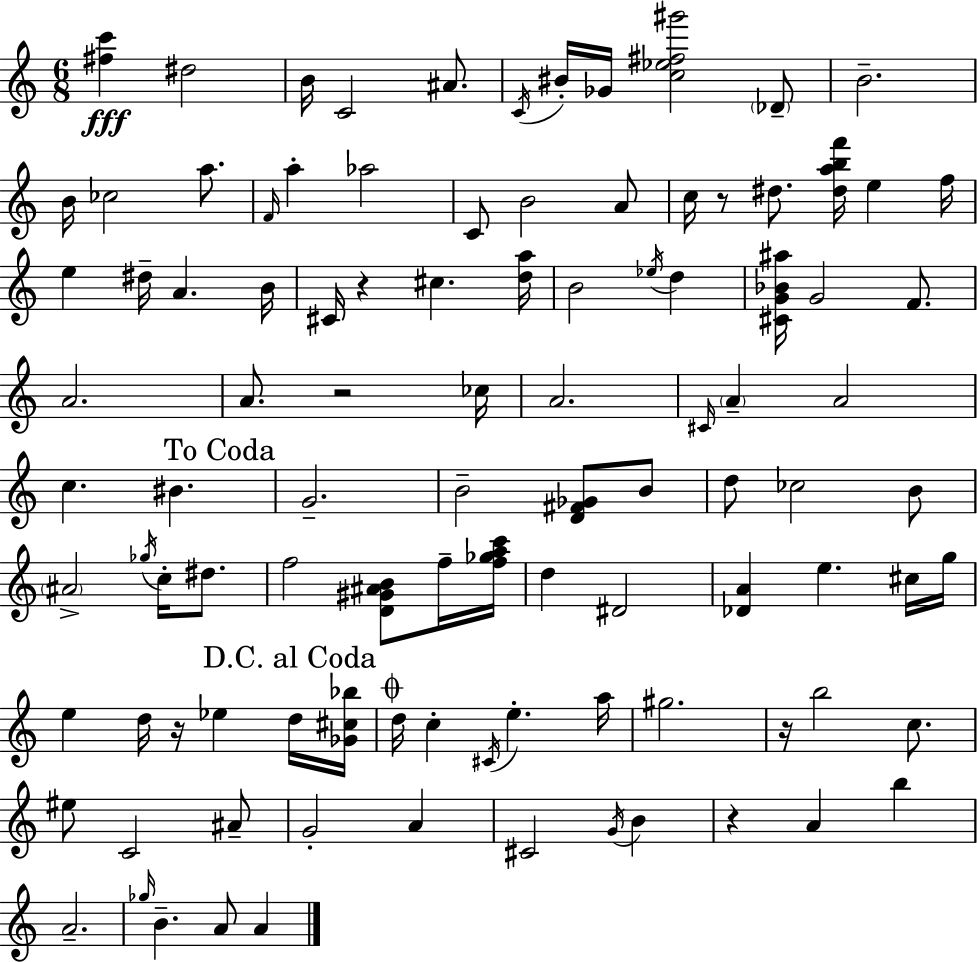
{
  \clef treble
  \numericTimeSignature
  \time 6/8
  \key a \minor
  <fis'' c'''>4\fff dis''2 | b'16 c'2 ais'8. | \acciaccatura { c'16 } bis'16-. ges'16 <c'' ees'' fis'' gis'''>2 \parenthesize des'8-- | b'2.-- | \break b'16 ces''2 a''8. | \grace { f'16 } a''4-. aes''2 | c'8 b'2 a'8 | c''16 r8 dis''8. <dis'' a'' b'' f'''>16 e''4 f''16 | \break e''4 dis''16-- a'4. b'16 | cis'16 r4 cis''4. <d'' a''>16 | b'2 \acciaccatura { ees''16 } d''4 | <cis' g' bes' ais''>16 g'2 f'8. | \break a'2. | a'8. r2 ces''16 | a'2. | \grace { cis'16 } \parenthesize a'4-- a'2 | \break c''4. bis'4. | \once \override Score.RehearsalMark.break-visibility = #begin-of-line-invisible \once \override Score.RehearsalMark.self-alignment-X = #RIGHT \mark "To Coda" g'2.-- | b'2-- <d' fis' ges'>8 b'8 | d''8 ces''2 b'8 | \break \parenthesize ais'2-> \acciaccatura { ges''16 } c''16-. dis''8. | f''2 <d' gis' ais' b'>8 f''16-- <f'' ges'' a'' c'''>16 | d''4 dis'2 | <des' a'>4 e''4. cis''16 g''16 | \break e''4 d''16 r16 ees''4 d''16 <ges' cis'' bes''>16 | \once \override Score.RehearsalMark.break-visibility = #begin-of-line-invisible \once \override Score.RehearsalMark.self-alignment-X = #RIGHT \mark "D.C. al Coda" <>^\markup { \musicglyph "scripts.coda" } d''16 c''4-. \acciaccatura { cis'16 } e''4.-. a''16 | gis''2. | r16 b''2 c''8. | \break eis''8 c'2 ais'8-- | g'2-. a'4 | cis'2 \acciaccatura { g'16 } b'4 | r4 a'4 b''4 | \break a'2.-- | \grace { ges''16 } b'4.-- a'8 a'4 | \bar "|."
}